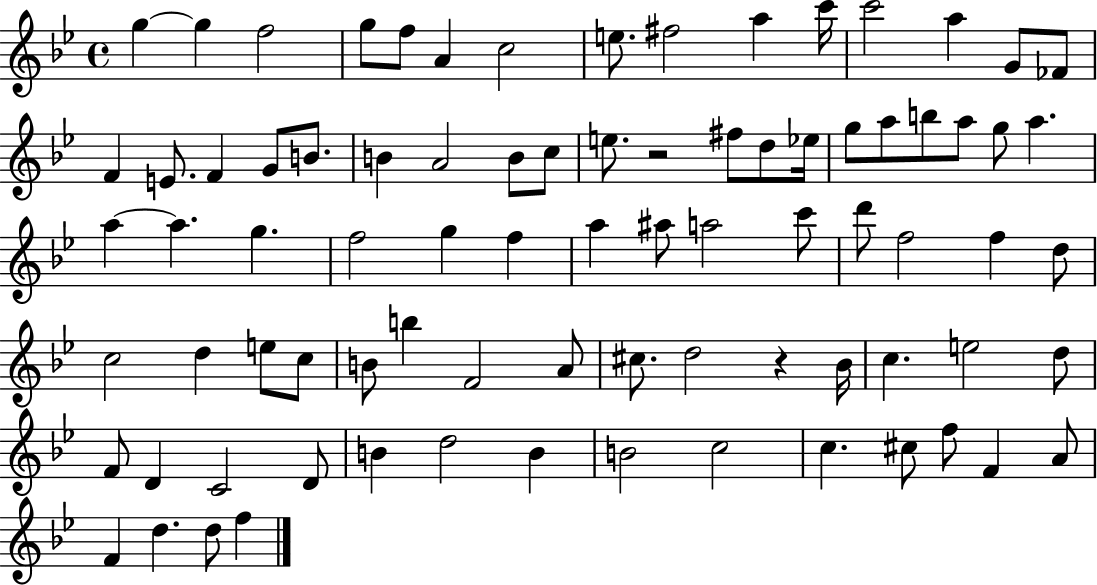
{
  \clef treble
  \time 4/4
  \defaultTimeSignature
  \key bes \major
  g''4~ g''4 f''2 | g''8 f''8 a'4 c''2 | e''8. fis''2 a''4 c'''16 | c'''2 a''4 g'8 fes'8 | \break f'4 e'8. f'4 g'8 b'8. | b'4 a'2 b'8 c''8 | e''8. r2 fis''8 d''8 ees''16 | g''8 a''8 b''8 a''8 g''8 a''4. | \break a''4~ a''4. g''4. | f''2 g''4 f''4 | a''4 ais''8 a''2 c'''8 | d'''8 f''2 f''4 d''8 | \break c''2 d''4 e''8 c''8 | b'8 b''4 f'2 a'8 | cis''8. d''2 r4 bes'16 | c''4. e''2 d''8 | \break f'8 d'4 c'2 d'8 | b'4 d''2 b'4 | b'2 c''2 | c''4. cis''8 f''8 f'4 a'8 | \break f'4 d''4. d''8 f''4 | \bar "|."
}